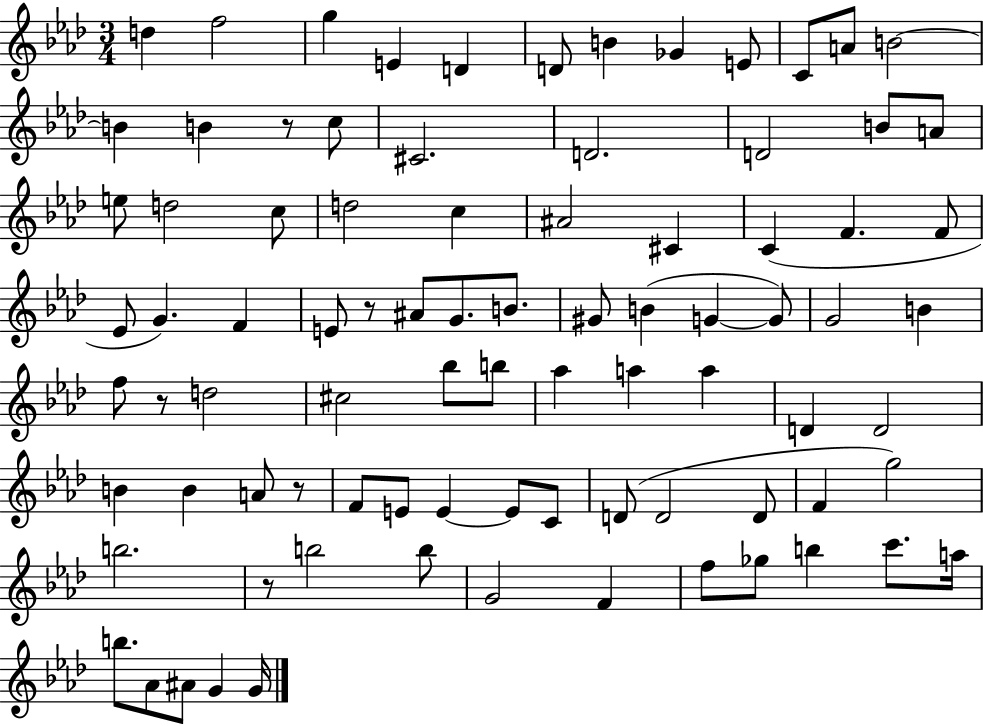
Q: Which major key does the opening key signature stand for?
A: Ab major